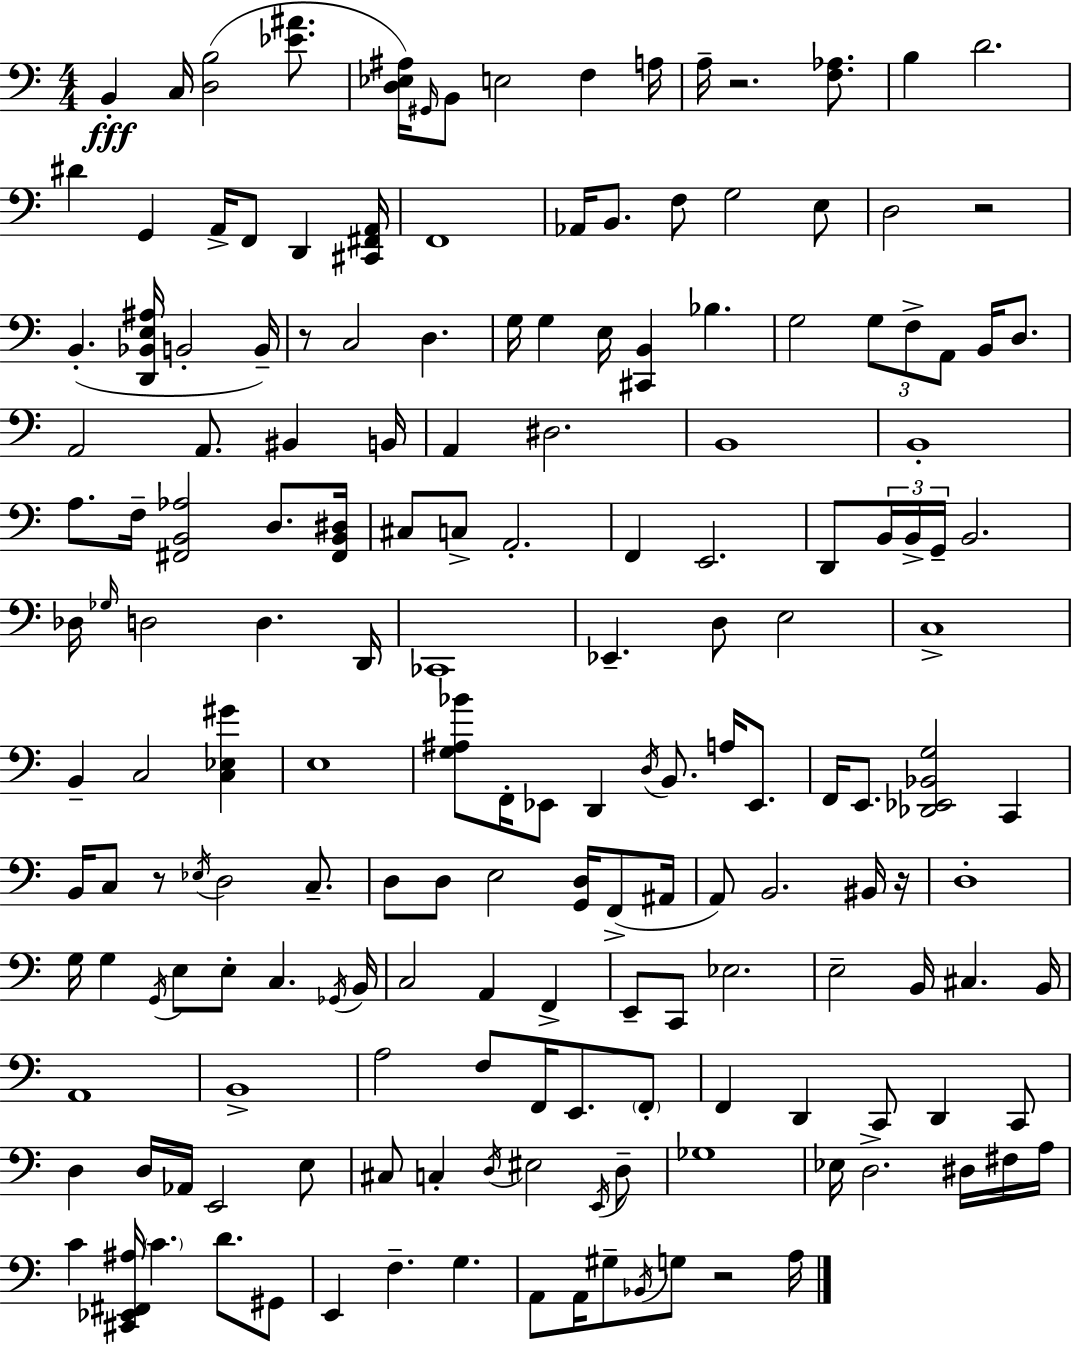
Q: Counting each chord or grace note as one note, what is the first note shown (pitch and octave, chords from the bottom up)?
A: B2